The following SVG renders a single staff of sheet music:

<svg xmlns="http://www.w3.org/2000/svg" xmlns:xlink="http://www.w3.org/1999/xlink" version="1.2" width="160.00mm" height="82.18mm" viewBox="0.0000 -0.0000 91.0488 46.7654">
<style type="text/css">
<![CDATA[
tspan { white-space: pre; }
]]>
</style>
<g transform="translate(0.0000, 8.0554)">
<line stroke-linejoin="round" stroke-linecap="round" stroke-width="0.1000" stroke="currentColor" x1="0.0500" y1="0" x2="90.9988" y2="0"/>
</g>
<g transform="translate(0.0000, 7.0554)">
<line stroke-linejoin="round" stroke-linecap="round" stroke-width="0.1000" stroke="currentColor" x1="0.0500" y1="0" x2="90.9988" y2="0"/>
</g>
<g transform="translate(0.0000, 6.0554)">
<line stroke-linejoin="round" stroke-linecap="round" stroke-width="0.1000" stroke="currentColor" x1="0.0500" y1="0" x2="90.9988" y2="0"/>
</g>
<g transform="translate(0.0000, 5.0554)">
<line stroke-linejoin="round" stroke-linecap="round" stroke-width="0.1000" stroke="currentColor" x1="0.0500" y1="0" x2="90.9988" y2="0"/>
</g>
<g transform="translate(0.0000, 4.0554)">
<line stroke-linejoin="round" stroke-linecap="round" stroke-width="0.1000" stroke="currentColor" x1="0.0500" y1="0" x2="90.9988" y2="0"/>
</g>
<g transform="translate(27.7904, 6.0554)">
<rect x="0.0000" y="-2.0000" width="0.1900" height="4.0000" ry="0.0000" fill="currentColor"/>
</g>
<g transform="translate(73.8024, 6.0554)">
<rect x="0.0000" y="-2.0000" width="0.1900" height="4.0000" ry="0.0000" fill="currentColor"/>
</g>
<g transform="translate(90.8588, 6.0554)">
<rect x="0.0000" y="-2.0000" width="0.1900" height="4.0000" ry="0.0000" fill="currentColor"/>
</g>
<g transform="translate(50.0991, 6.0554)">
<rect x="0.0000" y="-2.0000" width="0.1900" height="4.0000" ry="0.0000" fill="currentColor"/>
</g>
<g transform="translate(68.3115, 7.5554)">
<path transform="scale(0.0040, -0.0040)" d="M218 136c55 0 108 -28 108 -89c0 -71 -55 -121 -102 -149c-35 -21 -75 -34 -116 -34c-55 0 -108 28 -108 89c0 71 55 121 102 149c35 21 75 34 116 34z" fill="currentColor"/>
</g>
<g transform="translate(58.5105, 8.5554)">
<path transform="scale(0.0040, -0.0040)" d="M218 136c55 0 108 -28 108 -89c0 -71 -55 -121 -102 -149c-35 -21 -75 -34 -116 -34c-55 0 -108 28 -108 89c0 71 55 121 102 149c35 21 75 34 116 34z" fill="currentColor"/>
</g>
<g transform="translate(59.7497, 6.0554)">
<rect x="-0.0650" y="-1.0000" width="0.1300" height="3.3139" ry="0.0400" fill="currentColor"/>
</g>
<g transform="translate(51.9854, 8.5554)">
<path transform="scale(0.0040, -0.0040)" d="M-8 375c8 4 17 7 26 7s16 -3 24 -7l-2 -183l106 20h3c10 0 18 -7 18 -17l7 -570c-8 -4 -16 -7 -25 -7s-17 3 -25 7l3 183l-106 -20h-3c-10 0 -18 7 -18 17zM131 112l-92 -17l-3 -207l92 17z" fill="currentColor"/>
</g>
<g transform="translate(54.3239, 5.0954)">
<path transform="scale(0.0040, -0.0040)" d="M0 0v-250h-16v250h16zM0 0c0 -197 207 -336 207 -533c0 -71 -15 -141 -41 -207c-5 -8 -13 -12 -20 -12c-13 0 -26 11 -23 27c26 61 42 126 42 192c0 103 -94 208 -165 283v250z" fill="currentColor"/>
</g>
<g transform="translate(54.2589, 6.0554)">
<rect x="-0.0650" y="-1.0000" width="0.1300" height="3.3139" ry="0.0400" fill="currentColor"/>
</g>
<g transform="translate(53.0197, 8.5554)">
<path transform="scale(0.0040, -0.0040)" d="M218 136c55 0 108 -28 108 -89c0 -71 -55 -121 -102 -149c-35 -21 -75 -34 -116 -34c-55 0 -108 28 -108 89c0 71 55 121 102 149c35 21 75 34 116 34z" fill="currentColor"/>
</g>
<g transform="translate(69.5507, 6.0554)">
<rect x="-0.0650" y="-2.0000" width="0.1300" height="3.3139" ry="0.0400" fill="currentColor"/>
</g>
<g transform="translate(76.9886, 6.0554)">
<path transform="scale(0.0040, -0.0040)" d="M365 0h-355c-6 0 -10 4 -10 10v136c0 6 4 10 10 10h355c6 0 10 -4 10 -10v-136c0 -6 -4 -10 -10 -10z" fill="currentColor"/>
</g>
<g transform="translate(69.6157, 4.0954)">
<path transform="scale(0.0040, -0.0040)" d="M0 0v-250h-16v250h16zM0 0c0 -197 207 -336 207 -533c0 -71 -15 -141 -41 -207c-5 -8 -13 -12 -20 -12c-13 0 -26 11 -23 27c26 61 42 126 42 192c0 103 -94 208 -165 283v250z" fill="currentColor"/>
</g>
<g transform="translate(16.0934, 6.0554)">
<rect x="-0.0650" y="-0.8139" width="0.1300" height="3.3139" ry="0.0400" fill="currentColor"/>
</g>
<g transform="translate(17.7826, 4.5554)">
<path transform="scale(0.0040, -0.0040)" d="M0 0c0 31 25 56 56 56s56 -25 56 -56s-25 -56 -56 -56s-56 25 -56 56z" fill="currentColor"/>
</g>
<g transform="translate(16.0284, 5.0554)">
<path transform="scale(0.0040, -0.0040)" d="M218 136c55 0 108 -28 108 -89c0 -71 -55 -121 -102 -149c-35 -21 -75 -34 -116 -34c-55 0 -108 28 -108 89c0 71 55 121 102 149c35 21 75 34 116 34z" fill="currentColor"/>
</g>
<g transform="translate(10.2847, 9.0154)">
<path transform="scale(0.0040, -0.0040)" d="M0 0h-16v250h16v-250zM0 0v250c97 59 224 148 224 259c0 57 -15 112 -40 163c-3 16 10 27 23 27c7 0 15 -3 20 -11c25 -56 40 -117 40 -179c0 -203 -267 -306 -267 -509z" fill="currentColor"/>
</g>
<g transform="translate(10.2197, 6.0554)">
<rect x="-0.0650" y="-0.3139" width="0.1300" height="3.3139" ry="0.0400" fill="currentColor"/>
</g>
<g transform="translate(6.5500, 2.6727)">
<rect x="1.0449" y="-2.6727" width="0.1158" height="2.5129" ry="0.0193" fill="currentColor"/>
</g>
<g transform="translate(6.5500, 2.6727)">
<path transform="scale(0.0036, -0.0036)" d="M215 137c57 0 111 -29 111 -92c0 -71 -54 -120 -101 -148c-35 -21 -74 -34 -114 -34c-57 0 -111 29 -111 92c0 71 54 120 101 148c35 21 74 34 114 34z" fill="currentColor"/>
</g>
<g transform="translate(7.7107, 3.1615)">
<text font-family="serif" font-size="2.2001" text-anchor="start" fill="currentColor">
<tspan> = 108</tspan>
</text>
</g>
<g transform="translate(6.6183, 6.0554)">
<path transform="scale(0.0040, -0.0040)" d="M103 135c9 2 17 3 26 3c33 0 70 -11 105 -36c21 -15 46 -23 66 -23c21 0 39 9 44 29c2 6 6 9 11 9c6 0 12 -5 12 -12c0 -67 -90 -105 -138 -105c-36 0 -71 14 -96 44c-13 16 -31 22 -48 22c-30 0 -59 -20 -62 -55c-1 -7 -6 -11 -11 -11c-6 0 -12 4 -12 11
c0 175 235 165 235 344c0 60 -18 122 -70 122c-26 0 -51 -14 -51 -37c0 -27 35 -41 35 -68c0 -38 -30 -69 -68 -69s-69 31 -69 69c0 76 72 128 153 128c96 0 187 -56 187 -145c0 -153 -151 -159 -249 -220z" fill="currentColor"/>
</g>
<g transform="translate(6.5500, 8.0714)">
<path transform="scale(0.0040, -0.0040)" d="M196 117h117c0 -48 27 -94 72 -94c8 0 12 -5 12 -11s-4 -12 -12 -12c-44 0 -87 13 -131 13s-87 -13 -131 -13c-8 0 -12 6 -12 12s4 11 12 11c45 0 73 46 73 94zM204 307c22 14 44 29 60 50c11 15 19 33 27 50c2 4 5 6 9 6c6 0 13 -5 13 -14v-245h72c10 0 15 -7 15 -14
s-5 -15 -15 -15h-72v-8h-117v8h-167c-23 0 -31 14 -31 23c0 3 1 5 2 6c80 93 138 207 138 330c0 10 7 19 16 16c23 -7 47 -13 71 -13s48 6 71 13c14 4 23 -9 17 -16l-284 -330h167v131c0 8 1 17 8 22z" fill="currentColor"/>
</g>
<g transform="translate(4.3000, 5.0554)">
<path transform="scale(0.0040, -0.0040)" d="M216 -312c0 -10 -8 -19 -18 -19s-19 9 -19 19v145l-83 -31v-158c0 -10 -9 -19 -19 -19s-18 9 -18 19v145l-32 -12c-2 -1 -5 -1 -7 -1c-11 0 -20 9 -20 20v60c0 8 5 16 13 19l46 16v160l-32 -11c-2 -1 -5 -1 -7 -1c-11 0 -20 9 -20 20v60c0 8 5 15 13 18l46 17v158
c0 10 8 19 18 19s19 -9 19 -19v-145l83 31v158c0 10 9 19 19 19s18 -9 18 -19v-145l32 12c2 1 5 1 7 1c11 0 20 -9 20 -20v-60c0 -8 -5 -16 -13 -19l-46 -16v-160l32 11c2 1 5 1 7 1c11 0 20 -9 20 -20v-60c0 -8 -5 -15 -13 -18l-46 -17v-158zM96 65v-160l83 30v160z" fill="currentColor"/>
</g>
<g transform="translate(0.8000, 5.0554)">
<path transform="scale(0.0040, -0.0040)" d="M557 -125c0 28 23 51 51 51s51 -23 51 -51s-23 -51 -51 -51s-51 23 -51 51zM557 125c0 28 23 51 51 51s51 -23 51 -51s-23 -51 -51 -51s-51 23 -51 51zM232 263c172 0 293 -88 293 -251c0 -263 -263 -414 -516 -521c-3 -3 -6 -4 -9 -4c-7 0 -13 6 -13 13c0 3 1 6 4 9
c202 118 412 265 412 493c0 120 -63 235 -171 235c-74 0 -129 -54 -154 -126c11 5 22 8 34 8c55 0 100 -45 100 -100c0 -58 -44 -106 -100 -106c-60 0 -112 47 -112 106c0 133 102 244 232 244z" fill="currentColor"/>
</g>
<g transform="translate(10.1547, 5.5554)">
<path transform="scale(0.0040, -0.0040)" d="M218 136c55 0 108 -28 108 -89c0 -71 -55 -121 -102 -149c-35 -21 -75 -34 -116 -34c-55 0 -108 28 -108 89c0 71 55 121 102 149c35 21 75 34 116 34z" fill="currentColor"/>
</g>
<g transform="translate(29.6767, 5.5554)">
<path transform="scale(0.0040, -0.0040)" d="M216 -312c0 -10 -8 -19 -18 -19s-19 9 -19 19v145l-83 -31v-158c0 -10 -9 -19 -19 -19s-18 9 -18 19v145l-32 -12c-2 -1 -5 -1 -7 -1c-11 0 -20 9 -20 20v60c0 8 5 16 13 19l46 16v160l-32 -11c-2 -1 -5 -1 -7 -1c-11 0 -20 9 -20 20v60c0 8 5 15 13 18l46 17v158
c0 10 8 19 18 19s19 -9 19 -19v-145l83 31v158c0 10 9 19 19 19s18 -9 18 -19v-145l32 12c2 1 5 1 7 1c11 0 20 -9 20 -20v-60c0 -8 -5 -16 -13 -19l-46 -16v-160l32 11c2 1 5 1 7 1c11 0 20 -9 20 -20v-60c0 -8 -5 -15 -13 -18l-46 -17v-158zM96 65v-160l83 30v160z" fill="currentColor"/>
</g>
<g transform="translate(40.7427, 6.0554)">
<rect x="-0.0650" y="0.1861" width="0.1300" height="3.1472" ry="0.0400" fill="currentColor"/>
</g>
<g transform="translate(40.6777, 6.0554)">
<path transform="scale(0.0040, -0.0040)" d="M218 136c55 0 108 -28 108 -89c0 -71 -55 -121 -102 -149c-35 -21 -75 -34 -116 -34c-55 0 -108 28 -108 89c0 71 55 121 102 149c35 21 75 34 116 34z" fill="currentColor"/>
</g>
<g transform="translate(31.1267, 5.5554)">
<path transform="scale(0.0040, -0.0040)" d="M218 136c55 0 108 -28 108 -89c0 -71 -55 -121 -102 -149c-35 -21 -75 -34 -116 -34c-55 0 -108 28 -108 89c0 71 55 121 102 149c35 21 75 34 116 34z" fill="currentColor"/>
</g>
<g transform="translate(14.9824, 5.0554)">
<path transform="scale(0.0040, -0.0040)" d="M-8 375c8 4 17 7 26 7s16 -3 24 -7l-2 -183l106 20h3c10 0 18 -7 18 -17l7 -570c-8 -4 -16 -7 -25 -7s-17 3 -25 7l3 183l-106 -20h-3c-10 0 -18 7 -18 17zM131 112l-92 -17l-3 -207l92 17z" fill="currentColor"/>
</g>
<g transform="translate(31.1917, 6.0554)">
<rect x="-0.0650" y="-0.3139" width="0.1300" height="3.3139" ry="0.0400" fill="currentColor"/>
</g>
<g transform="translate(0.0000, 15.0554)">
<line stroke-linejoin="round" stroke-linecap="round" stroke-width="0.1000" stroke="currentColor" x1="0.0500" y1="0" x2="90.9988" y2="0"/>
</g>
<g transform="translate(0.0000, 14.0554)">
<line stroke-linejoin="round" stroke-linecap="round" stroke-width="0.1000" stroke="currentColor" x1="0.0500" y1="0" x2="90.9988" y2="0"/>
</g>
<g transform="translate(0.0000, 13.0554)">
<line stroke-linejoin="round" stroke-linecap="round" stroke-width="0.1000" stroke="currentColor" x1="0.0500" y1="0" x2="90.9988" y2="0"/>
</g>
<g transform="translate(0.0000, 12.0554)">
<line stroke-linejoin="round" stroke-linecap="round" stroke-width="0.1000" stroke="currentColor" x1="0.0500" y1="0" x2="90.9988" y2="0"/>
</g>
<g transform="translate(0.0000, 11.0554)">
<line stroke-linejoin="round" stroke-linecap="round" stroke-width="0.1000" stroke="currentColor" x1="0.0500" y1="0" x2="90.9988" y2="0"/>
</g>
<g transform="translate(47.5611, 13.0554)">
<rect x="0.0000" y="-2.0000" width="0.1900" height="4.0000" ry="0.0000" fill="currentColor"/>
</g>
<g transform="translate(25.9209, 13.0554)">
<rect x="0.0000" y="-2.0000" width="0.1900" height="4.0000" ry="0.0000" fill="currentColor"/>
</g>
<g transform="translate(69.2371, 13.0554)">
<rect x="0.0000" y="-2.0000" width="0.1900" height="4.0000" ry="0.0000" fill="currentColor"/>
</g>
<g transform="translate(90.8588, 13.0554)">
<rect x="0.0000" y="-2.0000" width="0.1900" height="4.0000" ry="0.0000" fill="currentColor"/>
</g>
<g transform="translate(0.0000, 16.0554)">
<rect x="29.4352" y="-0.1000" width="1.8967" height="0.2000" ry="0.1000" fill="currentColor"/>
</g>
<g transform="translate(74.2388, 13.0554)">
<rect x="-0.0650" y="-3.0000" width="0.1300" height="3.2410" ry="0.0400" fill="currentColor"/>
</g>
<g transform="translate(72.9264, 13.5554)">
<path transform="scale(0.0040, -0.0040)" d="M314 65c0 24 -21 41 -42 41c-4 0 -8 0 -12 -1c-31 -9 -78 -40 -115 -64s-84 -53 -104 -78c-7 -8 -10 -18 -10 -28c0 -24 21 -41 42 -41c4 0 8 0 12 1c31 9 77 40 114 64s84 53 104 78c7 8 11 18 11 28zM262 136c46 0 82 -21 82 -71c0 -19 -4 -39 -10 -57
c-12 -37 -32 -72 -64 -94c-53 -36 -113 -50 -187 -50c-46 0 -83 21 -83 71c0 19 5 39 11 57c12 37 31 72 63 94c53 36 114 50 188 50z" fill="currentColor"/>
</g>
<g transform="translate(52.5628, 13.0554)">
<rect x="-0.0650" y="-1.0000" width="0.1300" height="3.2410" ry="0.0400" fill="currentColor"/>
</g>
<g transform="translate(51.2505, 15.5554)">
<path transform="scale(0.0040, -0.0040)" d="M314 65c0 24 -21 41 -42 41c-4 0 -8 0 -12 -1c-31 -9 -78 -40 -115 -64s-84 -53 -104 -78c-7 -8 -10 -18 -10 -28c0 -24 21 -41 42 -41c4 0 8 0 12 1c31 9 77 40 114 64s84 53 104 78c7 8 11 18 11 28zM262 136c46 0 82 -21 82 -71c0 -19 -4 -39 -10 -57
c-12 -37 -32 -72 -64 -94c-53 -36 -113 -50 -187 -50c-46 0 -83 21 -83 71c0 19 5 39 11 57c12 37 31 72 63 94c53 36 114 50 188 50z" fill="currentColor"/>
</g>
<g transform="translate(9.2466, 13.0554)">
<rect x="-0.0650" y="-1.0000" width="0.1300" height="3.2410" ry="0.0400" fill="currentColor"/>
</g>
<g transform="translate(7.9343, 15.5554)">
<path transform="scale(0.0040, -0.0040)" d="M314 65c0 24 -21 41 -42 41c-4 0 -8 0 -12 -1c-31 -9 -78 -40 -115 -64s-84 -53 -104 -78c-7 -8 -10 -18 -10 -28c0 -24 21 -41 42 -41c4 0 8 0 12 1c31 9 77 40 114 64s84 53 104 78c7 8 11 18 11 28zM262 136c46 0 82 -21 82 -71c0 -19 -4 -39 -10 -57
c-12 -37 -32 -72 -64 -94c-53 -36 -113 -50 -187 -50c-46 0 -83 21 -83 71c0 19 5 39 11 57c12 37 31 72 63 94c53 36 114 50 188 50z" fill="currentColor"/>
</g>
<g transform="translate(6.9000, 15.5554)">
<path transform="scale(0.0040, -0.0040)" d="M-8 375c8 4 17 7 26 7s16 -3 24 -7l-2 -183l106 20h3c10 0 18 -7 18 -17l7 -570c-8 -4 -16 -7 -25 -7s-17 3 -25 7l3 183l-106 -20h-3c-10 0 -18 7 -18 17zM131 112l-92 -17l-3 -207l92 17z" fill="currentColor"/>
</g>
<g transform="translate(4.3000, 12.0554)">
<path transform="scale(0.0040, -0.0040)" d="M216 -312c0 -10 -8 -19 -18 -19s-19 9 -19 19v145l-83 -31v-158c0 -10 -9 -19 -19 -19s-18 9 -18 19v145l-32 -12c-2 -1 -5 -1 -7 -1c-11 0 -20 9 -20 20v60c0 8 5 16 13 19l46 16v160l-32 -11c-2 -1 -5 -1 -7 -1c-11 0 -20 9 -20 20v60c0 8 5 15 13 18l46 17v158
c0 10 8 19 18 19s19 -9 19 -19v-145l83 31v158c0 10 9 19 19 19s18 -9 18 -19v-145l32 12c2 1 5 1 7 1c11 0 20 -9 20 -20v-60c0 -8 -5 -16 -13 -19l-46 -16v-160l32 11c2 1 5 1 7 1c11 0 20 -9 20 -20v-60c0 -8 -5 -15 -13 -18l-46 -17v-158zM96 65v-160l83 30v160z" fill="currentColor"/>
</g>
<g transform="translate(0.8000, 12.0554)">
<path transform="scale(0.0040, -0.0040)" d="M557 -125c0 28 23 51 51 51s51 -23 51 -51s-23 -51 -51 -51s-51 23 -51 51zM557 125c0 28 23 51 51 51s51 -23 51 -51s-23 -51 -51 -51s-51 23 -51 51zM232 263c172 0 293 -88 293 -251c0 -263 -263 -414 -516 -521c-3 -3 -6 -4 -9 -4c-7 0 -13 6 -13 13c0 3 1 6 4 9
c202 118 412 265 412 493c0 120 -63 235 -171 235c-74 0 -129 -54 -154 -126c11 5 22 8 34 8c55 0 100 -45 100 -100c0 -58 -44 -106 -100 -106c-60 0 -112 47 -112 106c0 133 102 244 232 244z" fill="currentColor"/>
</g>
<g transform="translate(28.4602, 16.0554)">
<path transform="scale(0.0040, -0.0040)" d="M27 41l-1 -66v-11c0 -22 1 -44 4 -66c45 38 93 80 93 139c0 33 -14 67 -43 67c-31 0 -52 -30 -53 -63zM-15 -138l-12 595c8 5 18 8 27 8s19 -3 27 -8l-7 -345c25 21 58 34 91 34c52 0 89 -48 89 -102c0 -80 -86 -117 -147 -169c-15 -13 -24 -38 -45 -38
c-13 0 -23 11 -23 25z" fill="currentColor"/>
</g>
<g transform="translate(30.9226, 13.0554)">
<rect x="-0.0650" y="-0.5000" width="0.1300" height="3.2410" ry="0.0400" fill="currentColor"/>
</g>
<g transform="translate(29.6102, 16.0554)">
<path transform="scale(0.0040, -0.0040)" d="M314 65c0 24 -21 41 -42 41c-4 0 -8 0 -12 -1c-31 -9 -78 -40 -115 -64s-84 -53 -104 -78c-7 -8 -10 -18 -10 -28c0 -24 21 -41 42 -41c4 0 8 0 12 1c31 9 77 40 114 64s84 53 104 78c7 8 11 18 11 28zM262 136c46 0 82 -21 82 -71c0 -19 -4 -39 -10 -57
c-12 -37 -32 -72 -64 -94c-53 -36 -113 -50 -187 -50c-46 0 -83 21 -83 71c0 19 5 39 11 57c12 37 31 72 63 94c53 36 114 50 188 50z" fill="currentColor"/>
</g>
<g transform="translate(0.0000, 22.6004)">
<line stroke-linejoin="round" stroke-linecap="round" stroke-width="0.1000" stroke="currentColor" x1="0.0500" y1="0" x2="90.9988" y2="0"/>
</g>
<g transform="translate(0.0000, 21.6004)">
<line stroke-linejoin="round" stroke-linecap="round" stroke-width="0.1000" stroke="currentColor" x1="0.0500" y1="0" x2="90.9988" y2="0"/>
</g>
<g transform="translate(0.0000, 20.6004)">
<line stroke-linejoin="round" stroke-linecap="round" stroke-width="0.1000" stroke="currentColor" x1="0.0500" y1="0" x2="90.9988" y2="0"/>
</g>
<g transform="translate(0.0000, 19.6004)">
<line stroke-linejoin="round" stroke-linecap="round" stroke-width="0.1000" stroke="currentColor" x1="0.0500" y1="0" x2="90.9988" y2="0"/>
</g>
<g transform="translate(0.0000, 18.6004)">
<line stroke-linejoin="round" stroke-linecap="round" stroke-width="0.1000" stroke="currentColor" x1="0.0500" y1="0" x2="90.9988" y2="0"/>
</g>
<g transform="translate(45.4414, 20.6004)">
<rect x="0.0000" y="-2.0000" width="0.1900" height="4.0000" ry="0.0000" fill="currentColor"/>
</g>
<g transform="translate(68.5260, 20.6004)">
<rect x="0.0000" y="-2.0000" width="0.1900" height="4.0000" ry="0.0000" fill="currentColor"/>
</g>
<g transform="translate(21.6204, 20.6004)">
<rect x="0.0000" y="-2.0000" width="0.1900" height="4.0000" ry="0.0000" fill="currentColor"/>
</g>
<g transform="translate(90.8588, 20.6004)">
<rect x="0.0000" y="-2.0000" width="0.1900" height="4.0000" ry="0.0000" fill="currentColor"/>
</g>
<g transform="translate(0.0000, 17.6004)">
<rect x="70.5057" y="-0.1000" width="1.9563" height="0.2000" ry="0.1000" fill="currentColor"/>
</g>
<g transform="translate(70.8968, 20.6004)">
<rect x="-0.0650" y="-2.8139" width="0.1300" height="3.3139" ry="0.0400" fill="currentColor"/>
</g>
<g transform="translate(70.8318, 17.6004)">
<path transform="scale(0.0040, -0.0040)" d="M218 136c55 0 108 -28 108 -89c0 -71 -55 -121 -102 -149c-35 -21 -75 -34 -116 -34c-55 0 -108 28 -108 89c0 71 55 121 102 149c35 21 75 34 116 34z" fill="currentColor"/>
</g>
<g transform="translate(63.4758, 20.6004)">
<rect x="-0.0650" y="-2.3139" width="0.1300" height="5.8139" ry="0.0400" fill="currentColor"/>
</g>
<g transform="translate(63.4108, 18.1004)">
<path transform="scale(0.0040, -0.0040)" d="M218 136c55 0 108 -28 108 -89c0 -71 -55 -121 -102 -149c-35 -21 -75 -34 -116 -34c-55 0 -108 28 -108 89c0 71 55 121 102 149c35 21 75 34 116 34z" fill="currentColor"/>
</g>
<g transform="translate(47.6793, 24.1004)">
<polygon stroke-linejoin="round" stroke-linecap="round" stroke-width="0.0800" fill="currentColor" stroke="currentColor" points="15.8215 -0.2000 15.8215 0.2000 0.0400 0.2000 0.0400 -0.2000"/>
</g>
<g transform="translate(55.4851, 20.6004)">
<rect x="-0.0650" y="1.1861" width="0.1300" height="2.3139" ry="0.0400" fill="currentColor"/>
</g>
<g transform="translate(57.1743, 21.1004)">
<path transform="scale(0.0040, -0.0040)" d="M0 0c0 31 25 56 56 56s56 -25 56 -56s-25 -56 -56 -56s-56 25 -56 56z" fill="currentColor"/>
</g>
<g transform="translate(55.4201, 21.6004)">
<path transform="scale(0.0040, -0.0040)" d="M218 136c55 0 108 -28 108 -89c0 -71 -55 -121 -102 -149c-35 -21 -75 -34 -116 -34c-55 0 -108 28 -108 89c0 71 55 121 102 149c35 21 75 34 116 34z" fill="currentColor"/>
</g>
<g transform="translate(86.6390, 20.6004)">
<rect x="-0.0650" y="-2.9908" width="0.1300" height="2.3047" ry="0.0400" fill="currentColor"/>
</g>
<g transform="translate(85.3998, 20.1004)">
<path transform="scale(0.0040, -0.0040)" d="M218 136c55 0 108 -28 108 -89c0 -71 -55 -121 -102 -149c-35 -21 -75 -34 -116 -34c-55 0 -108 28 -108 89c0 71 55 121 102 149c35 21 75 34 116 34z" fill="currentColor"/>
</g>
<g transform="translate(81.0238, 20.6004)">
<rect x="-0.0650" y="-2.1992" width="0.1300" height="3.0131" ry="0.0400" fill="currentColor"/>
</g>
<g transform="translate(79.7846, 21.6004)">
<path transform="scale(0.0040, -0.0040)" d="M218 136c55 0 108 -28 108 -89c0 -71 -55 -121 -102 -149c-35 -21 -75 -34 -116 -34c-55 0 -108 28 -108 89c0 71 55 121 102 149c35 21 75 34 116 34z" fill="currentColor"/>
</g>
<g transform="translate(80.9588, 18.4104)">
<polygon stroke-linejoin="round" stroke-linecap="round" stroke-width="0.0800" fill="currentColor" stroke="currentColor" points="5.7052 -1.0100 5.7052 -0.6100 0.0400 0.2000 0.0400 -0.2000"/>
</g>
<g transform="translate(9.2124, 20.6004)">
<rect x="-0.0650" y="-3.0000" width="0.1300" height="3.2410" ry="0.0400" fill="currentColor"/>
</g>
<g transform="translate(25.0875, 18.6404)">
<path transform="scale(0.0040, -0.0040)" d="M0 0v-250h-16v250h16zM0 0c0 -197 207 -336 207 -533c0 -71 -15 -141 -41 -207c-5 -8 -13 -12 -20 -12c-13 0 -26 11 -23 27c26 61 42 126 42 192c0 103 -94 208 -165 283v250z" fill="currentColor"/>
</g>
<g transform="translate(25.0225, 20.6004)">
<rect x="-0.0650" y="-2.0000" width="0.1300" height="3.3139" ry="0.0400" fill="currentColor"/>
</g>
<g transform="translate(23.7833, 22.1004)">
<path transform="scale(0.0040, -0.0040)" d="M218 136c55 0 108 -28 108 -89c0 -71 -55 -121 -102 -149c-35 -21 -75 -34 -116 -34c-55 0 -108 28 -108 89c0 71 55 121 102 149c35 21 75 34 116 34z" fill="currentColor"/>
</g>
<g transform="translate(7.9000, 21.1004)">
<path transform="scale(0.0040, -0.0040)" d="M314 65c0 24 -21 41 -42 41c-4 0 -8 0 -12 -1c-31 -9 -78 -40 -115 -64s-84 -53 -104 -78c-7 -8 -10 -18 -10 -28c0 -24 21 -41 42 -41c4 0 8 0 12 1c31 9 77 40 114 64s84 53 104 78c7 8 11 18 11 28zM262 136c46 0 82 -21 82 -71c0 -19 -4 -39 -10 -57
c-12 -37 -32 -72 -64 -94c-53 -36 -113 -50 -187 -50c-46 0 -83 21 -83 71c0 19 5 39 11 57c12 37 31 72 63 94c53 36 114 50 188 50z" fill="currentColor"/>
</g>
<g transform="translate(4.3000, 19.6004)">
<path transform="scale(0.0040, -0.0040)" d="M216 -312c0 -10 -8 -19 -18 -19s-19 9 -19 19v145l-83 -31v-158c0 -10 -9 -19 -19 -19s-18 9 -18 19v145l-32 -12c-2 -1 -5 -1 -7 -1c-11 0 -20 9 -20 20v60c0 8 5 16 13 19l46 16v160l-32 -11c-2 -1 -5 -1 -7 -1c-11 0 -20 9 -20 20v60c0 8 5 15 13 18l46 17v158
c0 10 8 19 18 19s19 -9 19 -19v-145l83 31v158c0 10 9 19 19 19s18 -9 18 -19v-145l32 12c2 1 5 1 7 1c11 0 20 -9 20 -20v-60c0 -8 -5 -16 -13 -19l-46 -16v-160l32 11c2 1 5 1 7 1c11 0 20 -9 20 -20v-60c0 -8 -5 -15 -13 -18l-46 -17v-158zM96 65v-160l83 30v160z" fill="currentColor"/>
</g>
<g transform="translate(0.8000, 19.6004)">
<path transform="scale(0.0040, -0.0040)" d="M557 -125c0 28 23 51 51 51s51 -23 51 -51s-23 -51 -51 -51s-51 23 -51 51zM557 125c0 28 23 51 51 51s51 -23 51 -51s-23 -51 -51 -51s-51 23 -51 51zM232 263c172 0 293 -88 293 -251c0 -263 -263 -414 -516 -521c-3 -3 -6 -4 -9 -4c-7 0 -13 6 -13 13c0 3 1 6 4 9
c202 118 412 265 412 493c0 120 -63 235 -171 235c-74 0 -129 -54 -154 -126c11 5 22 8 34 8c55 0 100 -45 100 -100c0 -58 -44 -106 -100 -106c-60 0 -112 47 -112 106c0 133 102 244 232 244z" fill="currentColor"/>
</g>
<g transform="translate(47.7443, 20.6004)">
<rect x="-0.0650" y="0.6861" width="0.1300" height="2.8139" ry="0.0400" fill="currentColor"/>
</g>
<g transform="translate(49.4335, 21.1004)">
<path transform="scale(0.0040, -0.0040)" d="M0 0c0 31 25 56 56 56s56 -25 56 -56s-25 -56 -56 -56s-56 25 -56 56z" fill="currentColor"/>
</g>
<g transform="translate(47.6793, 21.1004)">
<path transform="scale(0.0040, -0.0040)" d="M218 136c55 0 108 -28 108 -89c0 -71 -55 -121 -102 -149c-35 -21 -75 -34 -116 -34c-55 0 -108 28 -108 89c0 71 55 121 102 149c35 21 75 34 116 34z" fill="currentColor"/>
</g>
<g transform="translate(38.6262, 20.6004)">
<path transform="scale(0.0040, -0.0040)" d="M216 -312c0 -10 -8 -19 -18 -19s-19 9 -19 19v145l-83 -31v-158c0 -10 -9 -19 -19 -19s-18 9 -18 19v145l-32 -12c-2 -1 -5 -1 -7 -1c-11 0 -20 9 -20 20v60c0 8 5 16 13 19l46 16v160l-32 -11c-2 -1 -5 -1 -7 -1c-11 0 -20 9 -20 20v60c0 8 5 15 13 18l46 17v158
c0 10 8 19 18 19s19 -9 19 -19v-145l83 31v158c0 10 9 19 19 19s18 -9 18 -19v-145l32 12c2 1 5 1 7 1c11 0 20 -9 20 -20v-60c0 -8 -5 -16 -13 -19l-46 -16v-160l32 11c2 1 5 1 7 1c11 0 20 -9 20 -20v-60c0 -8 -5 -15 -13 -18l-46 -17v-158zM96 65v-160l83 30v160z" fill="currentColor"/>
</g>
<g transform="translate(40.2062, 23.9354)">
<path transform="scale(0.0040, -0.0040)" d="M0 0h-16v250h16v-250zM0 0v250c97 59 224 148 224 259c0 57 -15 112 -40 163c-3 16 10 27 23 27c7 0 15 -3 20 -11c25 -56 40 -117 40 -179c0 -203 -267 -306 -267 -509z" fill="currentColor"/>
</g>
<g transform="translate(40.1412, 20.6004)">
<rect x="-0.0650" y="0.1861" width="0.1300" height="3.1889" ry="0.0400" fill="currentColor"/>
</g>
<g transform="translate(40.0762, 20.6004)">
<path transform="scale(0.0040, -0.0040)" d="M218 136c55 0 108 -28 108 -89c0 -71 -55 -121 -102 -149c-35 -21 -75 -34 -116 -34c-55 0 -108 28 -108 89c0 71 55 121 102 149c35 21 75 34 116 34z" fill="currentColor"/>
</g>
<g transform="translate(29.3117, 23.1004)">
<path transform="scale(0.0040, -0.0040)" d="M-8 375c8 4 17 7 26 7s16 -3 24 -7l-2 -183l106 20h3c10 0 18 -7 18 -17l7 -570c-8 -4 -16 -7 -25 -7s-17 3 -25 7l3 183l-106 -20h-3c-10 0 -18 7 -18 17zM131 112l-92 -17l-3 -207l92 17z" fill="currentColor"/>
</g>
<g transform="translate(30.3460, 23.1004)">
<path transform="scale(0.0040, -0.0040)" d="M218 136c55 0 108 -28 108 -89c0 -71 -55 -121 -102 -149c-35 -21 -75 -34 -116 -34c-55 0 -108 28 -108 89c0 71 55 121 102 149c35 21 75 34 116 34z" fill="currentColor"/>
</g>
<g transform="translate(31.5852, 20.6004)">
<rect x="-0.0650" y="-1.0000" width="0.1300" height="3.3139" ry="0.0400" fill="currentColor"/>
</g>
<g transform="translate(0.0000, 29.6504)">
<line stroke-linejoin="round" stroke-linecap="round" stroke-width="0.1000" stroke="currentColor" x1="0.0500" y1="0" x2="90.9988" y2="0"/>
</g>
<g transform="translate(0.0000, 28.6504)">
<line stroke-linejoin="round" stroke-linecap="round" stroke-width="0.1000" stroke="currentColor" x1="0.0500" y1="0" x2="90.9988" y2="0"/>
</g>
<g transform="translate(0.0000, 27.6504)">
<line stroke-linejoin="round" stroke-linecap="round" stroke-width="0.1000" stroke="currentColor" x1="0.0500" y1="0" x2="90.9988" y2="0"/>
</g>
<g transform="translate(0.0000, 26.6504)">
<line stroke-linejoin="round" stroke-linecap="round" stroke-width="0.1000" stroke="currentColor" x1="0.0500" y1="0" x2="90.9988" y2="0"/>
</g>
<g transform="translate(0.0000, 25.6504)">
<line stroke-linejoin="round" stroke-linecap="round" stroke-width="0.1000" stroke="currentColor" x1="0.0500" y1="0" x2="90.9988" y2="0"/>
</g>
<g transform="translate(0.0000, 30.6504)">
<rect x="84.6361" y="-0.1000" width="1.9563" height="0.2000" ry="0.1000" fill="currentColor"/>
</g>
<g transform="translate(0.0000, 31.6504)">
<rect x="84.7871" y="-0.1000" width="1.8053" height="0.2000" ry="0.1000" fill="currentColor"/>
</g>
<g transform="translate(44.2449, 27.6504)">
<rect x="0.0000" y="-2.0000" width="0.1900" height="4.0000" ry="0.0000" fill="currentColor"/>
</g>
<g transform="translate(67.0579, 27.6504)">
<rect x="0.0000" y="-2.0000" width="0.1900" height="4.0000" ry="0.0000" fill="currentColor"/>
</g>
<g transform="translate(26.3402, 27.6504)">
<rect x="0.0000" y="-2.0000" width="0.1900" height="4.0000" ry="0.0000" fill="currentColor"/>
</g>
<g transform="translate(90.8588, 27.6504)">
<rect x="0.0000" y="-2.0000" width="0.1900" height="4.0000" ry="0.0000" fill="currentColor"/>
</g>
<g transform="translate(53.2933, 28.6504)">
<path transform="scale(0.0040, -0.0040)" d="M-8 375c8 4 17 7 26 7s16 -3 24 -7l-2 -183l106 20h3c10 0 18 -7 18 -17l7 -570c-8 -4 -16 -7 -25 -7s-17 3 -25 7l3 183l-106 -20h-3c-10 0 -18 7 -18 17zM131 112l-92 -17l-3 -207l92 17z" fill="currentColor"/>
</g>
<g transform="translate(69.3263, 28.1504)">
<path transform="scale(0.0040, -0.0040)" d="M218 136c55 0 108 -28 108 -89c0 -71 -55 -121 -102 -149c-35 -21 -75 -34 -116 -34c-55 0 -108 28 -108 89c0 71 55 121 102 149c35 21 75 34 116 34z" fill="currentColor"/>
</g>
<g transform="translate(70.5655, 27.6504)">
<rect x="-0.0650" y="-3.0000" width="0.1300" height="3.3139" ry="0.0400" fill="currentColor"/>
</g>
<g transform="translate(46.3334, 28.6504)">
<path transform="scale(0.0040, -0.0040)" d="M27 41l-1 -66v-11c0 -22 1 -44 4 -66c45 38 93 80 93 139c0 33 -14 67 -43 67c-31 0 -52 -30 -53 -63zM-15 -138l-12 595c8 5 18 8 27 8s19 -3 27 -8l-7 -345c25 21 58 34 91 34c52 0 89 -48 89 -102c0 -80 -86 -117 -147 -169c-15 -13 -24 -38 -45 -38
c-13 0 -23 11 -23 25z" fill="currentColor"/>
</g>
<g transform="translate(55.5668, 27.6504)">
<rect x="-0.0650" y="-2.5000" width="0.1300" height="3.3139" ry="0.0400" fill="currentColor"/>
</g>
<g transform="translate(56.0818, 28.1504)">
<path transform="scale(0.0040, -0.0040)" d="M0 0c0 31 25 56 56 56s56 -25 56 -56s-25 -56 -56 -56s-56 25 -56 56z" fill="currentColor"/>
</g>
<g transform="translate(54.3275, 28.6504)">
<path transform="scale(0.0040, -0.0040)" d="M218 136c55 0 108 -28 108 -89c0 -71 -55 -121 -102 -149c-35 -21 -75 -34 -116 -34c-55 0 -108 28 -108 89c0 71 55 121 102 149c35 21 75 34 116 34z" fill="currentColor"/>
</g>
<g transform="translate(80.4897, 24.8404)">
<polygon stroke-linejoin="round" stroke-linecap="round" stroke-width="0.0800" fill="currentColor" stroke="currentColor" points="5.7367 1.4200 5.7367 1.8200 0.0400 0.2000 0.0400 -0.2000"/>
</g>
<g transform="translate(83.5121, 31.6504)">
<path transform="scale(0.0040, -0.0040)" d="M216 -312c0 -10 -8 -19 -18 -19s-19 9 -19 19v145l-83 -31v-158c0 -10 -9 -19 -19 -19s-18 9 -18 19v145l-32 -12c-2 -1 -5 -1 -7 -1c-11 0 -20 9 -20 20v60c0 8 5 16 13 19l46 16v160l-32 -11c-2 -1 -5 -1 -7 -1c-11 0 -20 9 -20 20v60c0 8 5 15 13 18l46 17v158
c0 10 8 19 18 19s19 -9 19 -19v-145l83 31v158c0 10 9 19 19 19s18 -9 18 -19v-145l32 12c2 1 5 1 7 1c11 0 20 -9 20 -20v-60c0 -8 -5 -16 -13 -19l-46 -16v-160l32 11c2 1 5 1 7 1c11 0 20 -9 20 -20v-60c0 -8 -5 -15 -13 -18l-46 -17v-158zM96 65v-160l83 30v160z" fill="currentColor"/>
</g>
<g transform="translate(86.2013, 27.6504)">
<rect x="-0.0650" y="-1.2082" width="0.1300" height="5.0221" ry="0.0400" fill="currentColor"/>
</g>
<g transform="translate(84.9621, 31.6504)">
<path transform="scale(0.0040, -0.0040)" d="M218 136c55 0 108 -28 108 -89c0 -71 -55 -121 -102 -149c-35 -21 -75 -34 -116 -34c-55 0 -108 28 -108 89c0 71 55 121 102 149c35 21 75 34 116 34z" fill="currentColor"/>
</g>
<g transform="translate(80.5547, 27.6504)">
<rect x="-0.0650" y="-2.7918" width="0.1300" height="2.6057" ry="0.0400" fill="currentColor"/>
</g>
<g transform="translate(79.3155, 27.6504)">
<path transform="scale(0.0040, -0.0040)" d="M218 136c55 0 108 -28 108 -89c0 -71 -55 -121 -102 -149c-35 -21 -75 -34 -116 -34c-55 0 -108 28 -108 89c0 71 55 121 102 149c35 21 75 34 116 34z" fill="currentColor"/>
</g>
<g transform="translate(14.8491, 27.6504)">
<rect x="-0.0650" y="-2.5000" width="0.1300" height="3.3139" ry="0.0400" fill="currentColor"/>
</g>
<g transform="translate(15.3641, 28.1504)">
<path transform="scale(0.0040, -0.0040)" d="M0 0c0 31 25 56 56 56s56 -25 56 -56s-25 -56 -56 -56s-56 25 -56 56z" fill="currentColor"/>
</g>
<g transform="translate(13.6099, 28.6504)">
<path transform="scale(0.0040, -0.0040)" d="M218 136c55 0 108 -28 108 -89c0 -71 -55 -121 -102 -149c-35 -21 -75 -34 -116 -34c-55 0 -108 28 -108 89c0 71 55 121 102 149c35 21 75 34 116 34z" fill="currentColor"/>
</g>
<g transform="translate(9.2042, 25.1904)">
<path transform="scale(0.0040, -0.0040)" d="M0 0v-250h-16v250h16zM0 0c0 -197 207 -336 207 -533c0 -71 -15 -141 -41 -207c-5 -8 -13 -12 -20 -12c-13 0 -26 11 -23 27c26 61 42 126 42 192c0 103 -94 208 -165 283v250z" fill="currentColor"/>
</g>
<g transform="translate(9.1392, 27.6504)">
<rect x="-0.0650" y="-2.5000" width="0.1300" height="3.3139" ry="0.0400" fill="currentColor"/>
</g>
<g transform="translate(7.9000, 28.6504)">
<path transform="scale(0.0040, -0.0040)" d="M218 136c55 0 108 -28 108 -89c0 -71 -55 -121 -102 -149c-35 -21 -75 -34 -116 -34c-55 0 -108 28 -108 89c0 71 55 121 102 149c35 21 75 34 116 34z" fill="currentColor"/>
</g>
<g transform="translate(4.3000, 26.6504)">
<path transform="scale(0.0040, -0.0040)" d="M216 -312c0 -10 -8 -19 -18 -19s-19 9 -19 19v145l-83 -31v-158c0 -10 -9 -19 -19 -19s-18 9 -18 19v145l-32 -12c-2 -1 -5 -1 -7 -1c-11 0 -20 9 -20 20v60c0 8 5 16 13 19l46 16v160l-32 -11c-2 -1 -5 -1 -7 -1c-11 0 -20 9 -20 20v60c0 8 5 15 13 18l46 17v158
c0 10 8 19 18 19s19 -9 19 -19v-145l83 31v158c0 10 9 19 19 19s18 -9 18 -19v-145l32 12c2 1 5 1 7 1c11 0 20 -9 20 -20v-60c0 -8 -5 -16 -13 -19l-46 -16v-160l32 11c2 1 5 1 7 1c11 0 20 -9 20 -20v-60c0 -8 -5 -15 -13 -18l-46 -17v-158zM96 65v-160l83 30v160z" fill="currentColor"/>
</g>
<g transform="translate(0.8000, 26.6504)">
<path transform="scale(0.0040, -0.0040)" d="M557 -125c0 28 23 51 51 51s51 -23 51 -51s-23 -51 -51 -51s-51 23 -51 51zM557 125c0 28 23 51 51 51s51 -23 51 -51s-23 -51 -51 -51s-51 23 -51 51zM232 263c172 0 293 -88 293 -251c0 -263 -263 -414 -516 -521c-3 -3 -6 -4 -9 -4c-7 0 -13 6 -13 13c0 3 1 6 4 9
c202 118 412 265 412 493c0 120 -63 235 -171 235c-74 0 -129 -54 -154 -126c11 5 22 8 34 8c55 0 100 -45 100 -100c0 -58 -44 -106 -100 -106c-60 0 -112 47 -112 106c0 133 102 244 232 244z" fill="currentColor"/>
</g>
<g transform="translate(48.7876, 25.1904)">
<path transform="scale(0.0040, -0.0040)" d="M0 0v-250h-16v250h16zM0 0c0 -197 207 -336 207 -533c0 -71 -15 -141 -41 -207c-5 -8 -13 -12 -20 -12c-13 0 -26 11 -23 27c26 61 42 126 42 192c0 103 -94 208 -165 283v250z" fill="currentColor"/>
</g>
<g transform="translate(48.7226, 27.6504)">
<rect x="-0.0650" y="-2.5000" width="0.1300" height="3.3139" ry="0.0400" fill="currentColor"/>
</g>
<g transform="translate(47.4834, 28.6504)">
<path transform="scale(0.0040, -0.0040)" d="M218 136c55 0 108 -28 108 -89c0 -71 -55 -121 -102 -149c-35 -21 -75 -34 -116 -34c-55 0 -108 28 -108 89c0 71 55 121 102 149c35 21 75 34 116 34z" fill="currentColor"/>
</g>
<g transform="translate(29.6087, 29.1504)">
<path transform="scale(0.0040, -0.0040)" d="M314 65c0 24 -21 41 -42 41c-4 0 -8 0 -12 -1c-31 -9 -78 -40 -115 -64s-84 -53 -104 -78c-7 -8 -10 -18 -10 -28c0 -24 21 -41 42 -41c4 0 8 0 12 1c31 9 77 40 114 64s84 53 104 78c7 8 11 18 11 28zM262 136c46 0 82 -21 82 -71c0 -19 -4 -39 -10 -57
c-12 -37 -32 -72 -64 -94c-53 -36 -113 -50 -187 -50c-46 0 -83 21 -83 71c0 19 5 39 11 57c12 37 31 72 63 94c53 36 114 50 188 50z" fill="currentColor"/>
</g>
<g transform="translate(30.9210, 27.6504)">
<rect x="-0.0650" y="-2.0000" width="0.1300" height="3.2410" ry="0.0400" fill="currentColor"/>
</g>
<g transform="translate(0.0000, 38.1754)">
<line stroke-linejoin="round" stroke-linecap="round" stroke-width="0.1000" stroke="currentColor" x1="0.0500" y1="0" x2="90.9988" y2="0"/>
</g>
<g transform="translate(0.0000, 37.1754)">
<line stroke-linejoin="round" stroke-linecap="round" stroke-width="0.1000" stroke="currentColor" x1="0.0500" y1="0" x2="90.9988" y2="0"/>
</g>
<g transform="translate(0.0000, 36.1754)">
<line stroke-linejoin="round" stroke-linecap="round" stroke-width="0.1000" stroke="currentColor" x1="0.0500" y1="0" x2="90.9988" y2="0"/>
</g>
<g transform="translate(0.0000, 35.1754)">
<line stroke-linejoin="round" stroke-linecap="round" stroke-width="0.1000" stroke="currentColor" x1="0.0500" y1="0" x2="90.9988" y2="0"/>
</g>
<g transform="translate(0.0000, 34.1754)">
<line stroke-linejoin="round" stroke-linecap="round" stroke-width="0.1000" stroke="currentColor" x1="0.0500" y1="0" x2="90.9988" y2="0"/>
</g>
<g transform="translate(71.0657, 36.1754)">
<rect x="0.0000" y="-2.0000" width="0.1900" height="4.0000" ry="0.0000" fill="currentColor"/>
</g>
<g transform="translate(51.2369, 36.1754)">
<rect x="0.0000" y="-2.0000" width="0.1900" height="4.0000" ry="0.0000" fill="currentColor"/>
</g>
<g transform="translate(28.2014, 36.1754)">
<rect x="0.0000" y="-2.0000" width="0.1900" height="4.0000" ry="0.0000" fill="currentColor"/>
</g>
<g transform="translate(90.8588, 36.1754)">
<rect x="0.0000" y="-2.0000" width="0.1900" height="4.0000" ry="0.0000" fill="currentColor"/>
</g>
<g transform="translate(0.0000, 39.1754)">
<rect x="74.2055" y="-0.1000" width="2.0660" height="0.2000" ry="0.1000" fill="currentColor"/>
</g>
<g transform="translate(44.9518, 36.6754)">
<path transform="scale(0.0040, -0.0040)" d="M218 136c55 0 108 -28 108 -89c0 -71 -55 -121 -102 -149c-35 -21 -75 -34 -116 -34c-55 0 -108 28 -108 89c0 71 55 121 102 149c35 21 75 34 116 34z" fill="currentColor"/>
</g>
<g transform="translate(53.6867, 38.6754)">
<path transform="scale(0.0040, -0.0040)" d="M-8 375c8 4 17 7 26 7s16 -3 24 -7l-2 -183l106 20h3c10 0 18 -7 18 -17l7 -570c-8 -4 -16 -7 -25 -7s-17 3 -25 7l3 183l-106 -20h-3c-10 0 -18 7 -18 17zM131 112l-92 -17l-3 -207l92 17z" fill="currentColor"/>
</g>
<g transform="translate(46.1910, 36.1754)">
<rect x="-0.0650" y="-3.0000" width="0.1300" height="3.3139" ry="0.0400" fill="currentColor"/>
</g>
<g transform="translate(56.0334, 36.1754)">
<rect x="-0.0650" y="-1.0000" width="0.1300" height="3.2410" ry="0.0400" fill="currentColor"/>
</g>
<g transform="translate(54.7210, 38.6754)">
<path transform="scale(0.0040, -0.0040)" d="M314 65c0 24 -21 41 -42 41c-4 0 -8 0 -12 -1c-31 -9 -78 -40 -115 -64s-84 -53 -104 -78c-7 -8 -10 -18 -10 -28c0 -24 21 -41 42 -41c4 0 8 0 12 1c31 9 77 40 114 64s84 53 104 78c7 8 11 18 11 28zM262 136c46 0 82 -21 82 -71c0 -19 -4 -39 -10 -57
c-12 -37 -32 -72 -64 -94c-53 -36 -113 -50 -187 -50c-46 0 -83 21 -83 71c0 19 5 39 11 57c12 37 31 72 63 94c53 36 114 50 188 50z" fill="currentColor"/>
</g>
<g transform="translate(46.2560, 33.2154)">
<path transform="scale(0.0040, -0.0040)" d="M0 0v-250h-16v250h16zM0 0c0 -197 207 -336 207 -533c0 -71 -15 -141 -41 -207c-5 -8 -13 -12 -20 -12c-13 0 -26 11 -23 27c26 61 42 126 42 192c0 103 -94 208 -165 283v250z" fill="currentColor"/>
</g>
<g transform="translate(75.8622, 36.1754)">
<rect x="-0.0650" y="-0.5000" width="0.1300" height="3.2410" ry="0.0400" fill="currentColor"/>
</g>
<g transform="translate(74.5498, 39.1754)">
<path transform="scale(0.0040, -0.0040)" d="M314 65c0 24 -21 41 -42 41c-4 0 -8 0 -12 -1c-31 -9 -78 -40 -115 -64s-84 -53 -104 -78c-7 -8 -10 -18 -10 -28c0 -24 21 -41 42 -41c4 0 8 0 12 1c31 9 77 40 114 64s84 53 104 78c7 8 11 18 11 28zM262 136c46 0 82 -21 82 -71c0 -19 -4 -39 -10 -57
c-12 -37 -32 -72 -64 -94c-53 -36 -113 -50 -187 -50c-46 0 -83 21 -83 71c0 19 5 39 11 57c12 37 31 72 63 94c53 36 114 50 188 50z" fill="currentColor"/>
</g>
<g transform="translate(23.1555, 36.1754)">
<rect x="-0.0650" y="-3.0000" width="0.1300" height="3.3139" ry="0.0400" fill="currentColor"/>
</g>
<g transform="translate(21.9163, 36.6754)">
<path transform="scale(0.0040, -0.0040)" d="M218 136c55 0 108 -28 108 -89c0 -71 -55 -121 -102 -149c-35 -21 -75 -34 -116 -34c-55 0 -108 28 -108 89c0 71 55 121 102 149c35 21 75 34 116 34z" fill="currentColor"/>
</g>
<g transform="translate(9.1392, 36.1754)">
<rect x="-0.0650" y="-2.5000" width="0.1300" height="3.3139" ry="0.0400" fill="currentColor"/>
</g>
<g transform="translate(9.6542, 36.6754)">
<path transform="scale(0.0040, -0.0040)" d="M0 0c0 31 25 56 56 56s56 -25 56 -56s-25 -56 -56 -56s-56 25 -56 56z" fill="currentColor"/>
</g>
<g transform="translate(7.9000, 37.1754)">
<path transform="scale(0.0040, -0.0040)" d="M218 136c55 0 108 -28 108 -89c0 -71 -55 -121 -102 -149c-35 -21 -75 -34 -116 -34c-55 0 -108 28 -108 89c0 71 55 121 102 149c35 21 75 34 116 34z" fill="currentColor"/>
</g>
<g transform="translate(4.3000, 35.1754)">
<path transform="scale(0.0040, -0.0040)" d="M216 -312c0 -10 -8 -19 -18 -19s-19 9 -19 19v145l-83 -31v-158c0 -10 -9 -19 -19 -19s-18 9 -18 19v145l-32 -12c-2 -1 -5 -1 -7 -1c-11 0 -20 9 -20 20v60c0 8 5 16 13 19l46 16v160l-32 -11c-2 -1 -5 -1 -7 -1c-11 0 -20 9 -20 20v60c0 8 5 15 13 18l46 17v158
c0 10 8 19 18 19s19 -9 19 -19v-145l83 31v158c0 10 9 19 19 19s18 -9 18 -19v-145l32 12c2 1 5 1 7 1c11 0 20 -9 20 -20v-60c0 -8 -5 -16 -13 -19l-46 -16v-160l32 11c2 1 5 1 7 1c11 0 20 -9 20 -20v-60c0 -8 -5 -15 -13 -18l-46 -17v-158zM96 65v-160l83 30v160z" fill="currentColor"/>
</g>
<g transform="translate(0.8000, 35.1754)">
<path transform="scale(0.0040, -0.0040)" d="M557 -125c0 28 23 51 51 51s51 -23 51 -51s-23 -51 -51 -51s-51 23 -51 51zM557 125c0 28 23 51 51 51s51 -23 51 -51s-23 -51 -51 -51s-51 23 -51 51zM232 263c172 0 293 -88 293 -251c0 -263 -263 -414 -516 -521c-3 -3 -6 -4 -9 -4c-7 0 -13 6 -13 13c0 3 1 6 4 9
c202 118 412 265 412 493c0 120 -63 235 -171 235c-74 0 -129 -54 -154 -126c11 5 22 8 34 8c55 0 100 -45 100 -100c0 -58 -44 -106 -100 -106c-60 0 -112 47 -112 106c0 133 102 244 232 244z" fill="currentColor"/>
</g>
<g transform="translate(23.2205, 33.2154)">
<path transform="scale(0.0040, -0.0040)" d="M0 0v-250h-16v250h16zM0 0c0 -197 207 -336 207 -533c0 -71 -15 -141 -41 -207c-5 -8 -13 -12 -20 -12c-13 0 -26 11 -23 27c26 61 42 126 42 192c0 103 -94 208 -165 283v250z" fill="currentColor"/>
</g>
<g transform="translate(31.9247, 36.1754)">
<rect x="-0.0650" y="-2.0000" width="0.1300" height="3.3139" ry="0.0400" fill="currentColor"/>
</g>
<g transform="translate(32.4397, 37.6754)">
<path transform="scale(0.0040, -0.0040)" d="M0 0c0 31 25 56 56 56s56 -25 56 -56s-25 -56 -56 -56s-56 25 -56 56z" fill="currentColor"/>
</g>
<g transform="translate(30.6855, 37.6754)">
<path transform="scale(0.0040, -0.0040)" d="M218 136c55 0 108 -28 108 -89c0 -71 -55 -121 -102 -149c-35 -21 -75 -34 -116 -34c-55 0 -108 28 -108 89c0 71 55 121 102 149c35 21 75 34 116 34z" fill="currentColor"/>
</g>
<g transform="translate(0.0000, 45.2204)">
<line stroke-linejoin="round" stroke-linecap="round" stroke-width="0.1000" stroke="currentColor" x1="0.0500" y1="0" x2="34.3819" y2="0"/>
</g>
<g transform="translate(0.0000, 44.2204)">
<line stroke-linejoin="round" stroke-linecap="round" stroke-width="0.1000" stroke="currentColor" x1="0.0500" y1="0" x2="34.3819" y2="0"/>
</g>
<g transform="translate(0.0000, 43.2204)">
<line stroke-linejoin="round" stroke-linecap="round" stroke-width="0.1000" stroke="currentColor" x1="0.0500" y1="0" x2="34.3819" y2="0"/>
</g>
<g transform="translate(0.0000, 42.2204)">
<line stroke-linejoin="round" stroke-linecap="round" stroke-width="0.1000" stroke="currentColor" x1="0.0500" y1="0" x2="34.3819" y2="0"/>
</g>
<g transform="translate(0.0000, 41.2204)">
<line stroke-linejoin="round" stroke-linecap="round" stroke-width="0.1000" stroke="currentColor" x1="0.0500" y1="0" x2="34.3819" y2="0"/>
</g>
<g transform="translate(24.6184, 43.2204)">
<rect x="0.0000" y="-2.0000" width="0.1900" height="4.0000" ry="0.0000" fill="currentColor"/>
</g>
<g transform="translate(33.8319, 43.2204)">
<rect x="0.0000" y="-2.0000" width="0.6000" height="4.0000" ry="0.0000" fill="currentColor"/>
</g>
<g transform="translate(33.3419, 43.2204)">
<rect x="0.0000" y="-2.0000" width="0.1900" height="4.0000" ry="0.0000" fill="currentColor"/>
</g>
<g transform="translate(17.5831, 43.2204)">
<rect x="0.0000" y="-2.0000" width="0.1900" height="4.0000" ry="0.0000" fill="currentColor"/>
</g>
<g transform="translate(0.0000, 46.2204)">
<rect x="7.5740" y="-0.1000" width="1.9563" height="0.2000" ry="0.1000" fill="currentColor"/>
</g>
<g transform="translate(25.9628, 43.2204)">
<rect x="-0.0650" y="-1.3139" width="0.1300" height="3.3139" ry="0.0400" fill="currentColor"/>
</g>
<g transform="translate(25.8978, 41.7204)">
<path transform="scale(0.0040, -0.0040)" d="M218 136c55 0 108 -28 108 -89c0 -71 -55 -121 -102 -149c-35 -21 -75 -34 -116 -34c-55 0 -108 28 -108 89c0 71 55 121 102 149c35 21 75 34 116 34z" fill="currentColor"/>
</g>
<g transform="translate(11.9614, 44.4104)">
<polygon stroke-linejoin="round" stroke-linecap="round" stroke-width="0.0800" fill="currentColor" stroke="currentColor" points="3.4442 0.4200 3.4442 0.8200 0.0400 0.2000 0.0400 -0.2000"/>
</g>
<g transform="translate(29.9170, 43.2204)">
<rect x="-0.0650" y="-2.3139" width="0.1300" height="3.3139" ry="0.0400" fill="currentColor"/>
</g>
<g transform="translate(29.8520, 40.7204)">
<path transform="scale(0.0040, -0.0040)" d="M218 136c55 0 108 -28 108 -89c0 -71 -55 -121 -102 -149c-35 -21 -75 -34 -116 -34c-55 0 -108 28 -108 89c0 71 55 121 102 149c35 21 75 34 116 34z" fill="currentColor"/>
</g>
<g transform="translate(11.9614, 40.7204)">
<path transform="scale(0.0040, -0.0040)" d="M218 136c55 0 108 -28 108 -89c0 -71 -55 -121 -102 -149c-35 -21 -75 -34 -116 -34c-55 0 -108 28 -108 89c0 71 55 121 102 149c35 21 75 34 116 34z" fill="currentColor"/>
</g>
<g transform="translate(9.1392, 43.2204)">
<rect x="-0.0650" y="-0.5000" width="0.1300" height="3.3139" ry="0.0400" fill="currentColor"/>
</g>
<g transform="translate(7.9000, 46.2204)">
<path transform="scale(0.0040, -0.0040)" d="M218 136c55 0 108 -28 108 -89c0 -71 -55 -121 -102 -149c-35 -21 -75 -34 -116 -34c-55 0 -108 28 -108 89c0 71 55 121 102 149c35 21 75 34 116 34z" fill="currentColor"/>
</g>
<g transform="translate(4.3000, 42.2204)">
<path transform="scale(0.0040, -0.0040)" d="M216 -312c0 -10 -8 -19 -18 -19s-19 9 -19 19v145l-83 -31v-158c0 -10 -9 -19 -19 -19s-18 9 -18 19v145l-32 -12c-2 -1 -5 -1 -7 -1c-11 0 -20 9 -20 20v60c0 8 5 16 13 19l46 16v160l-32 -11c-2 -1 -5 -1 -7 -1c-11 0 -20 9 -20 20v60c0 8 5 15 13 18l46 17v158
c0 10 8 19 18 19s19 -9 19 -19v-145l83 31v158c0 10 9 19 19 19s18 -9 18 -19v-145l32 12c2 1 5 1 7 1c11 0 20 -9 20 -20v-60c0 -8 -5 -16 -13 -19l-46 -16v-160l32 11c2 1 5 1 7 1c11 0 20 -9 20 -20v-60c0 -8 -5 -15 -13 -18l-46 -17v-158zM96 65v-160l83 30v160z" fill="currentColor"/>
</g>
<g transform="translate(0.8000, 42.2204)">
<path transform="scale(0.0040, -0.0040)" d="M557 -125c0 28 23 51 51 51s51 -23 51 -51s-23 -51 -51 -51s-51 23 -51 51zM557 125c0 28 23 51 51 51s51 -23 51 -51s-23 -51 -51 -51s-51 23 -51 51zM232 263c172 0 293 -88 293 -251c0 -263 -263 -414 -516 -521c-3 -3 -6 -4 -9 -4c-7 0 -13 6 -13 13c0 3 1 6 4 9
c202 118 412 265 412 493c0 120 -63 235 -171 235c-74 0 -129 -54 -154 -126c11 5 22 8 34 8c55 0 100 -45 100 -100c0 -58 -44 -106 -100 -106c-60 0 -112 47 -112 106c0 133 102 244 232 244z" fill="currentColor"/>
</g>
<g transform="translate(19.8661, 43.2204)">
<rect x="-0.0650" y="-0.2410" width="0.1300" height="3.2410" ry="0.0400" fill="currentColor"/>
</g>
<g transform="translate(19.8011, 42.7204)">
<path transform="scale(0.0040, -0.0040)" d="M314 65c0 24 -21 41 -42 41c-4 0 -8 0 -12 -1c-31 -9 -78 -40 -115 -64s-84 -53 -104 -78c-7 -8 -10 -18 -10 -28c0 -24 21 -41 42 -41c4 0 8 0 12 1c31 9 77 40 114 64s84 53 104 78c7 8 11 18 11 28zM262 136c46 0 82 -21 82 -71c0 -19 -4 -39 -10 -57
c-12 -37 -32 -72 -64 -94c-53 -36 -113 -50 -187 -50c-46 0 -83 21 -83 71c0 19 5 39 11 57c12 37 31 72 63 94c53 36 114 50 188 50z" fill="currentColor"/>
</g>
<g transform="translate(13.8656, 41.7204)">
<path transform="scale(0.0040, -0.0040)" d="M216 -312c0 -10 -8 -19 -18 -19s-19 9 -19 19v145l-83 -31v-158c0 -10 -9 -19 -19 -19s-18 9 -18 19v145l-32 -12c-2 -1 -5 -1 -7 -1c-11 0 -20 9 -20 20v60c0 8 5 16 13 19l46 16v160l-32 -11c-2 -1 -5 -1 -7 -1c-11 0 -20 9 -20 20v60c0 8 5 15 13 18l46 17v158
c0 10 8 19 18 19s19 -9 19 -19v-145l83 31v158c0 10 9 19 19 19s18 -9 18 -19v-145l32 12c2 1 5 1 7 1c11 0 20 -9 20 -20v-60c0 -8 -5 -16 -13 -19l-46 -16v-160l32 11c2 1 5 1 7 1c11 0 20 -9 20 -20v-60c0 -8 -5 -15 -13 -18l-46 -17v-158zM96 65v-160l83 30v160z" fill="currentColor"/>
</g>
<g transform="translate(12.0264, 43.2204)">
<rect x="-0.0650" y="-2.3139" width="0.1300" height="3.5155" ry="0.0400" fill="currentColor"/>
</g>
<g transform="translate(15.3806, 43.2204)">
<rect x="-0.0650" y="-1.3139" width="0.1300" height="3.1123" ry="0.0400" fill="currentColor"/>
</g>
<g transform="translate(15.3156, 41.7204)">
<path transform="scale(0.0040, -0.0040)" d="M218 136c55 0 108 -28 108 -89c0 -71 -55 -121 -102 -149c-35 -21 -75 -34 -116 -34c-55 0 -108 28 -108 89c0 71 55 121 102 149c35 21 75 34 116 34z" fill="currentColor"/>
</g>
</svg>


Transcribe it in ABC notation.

X:1
T:
M:2/4
L:1/8
Q:1/4=108
K:G clef=bass
E, =F,3 | ^E,2 D,2 | =F,, =F,,2 A,, | z4 |
=F,,4 | _E,,4 | F,,4 | C,4 |
C,4 | A,, =F,,2 ^D, | C,3/2 B,,3/2 B, | C2 B,, E, |
B,, B,,3 | A,,4 | _B,, =B,,3 | C,2 D, ^C,, |
B,,3 C, | A,,3 C, | =F,,4 | E,,4 |
E,,2 B, ^G, | E,4 | G,2 B,2 |]